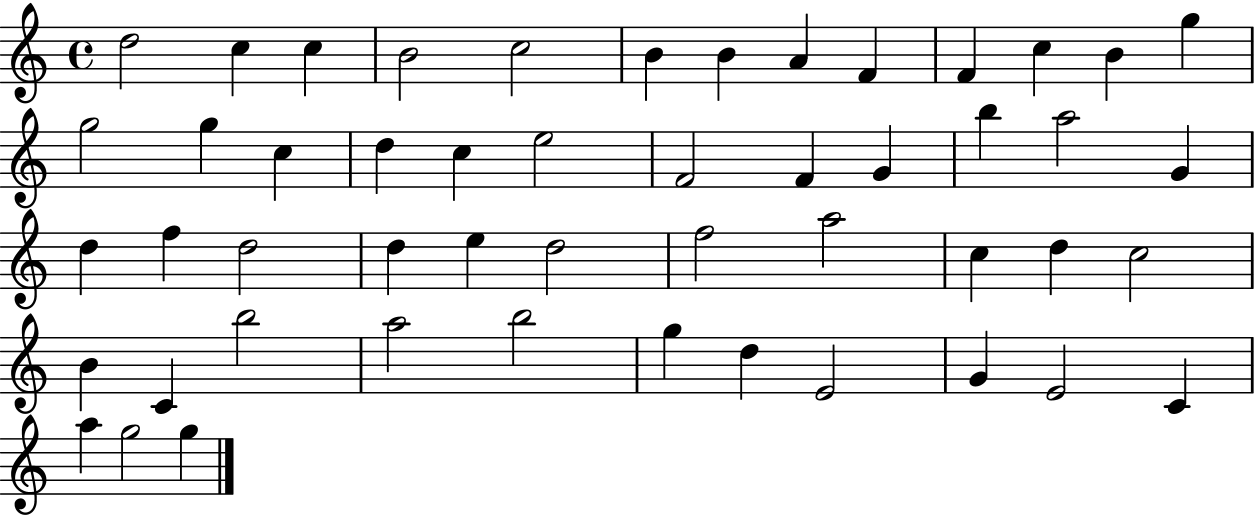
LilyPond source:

{
  \clef treble
  \time 4/4
  \defaultTimeSignature
  \key c \major
  d''2 c''4 c''4 | b'2 c''2 | b'4 b'4 a'4 f'4 | f'4 c''4 b'4 g''4 | \break g''2 g''4 c''4 | d''4 c''4 e''2 | f'2 f'4 g'4 | b''4 a''2 g'4 | \break d''4 f''4 d''2 | d''4 e''4 d''2 | f''2 a''2 | c''4 d''4 c''2 | \break b'4 c'4 b''2 | a''2 b''2 | g''4 d''4 e'2 | g'4 e'2 c'4 | \break a''4 g''2 g''4 | \bar "|."
}